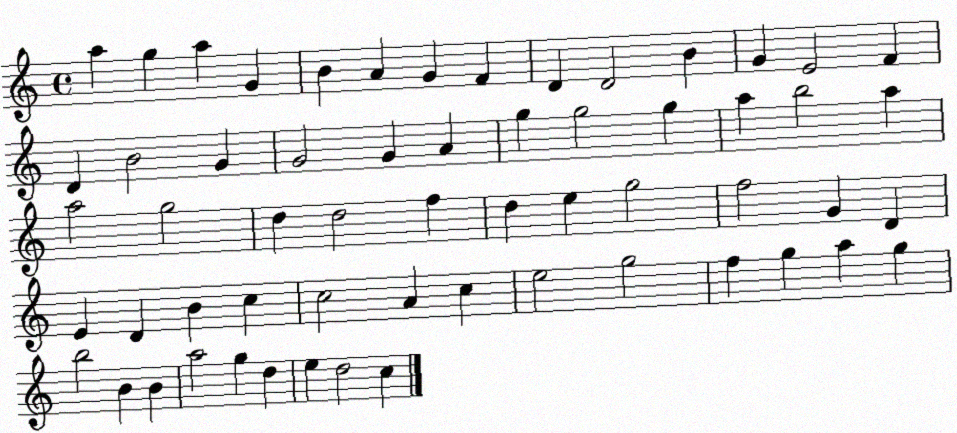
X:1
T:
M:C
L:1/8
K:C
a2 g2 a2 G2 | B2 A2 G2 F2 | D2 D4 B2 | G2 E4 F2 |
D2 B4 G2 | G4 G2 A2 | g2 g4 g2 | a2 b4 a2 |
a4 g4 | d2 d4 f2 | d2 e2 g4 | f4 G2 D2 |
E2 D2 B2 c2 | c4 A2 c2 | e4 g4 | f2 g2 a2 g2 |
b4 B2 B2 | a4 g2 d2 | e2 d4 c2 |]